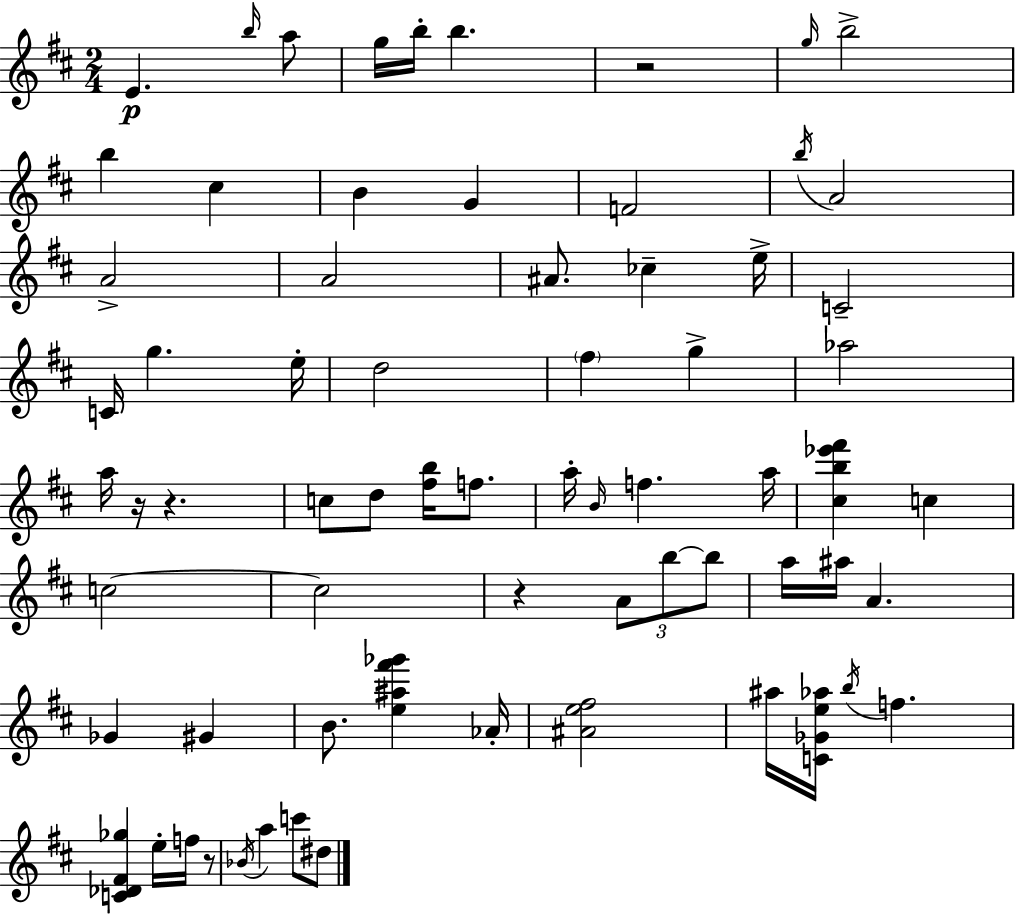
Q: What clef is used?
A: treble